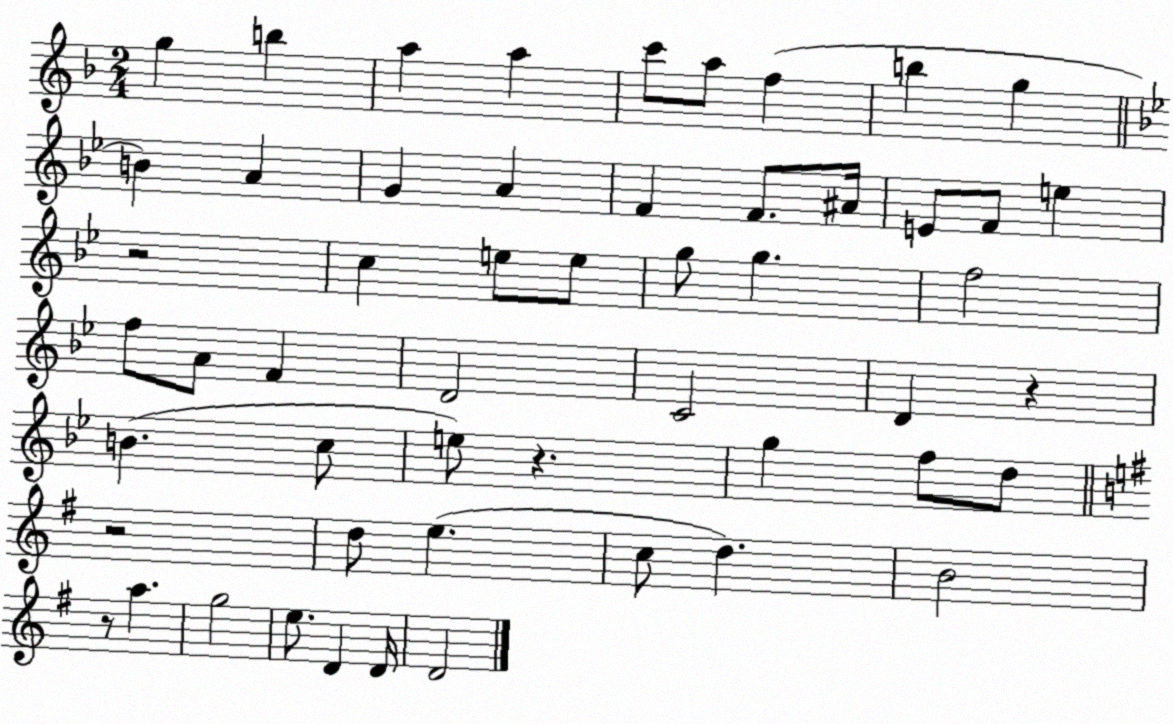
X:1
T:
M:2/4
L:1/8
K:F
g2 =b2 | a2 a2 | c' a (f2 | =b2 g2 ||
K:Bb
=B2) A2 | G2 A2 | F2 F3/2 ^A/2 | =E F =e2 |
z4 | c2 =e =e | g g3 | f4 |
f A F2 | D4 | C4 | D2 z2 |
(=B3 c | =e) z3 | g2 f d ||
K:Em
z4 | d (e3 | c d3) | B4 |
z a3 | g4 | e3/2 D2 D/2 | D4 |]